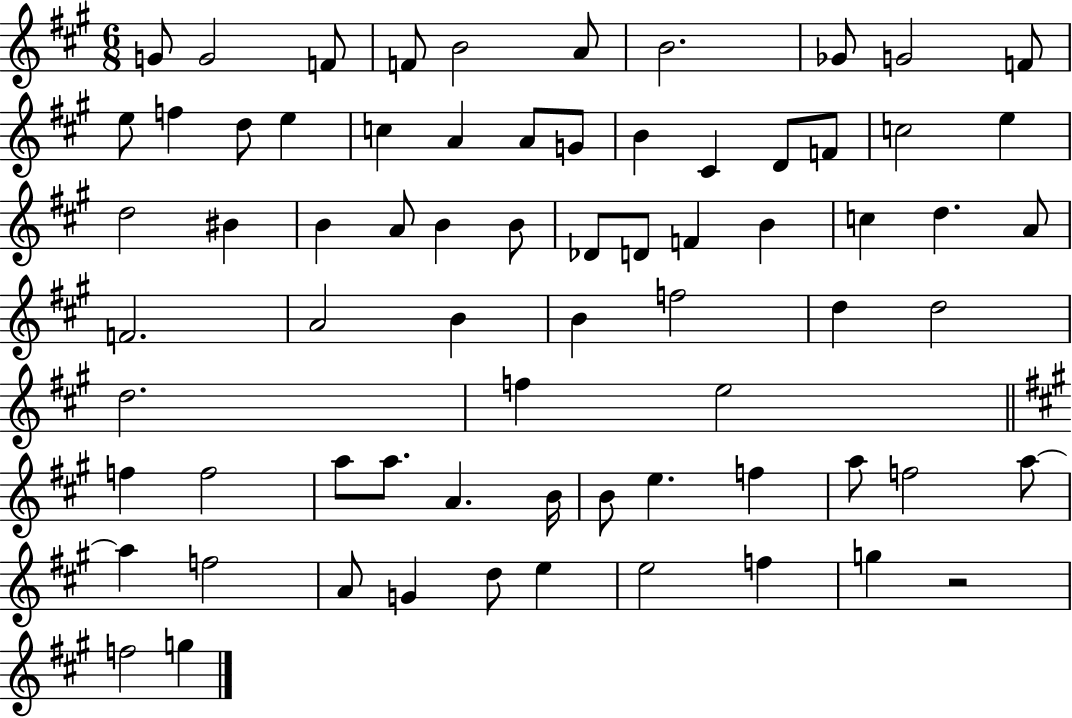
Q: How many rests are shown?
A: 1